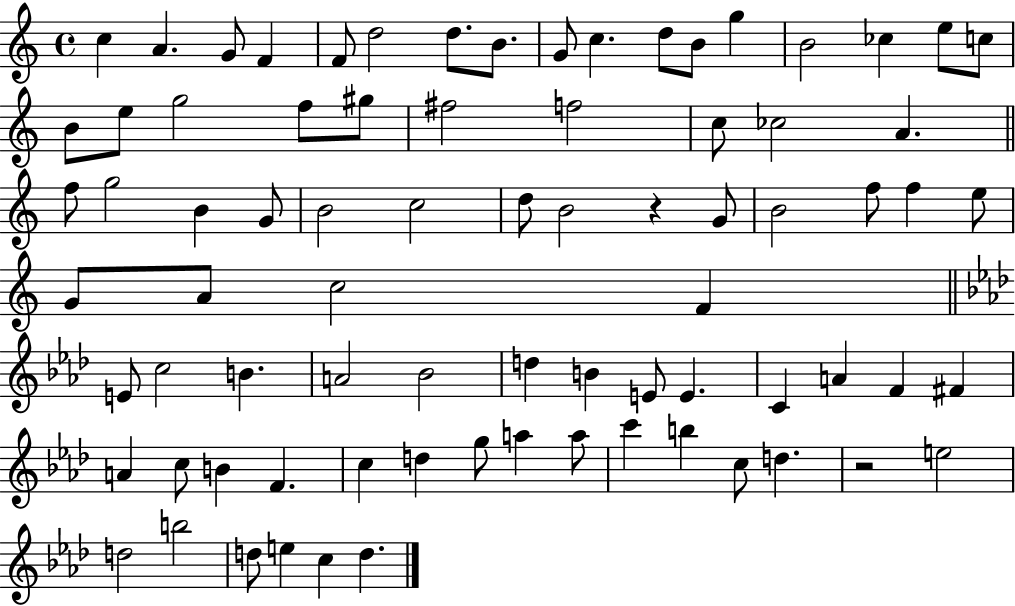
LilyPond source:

{
  \clef treble
  \time 4/4
  \defaultTimeSignature
  \key c \major
  c''4 a'4. g'8 f'4 | f'8 d''2 d''8. b'8. | g'8 c''4. d''8 b'8 g''4 | b'2 ces''4 e''8 c''8 | \break b'8 e''8 g''2 f''8 gis''8 | fis''2 f''2 | c''8 ces''2 a'4. | \bar "||" \break \key a \minor f''8 g''2 b'4 g'8 | b'2 c''2 | d''8 b'2 r4 g'8 | b'2 f''8 f''4 e''8 | \break g'8 a'8 c''2 f'4 | \bar "||" \break \key f \minor e'8 c''2 b'4. | a'2 bes'2 | d''4 b'4 e'8 e'4. | c'4 a'4 f'4 fis'4 | \break a'4 c''8 b'4 f'4. | c''4 d''4 g''8 a''4 a''8 | c'''4 b''4 c''8 d''4. | r2 e''2 | \break d''2 b''2 | d''8 e''4 c''4 d''4. | \bar "|."
}